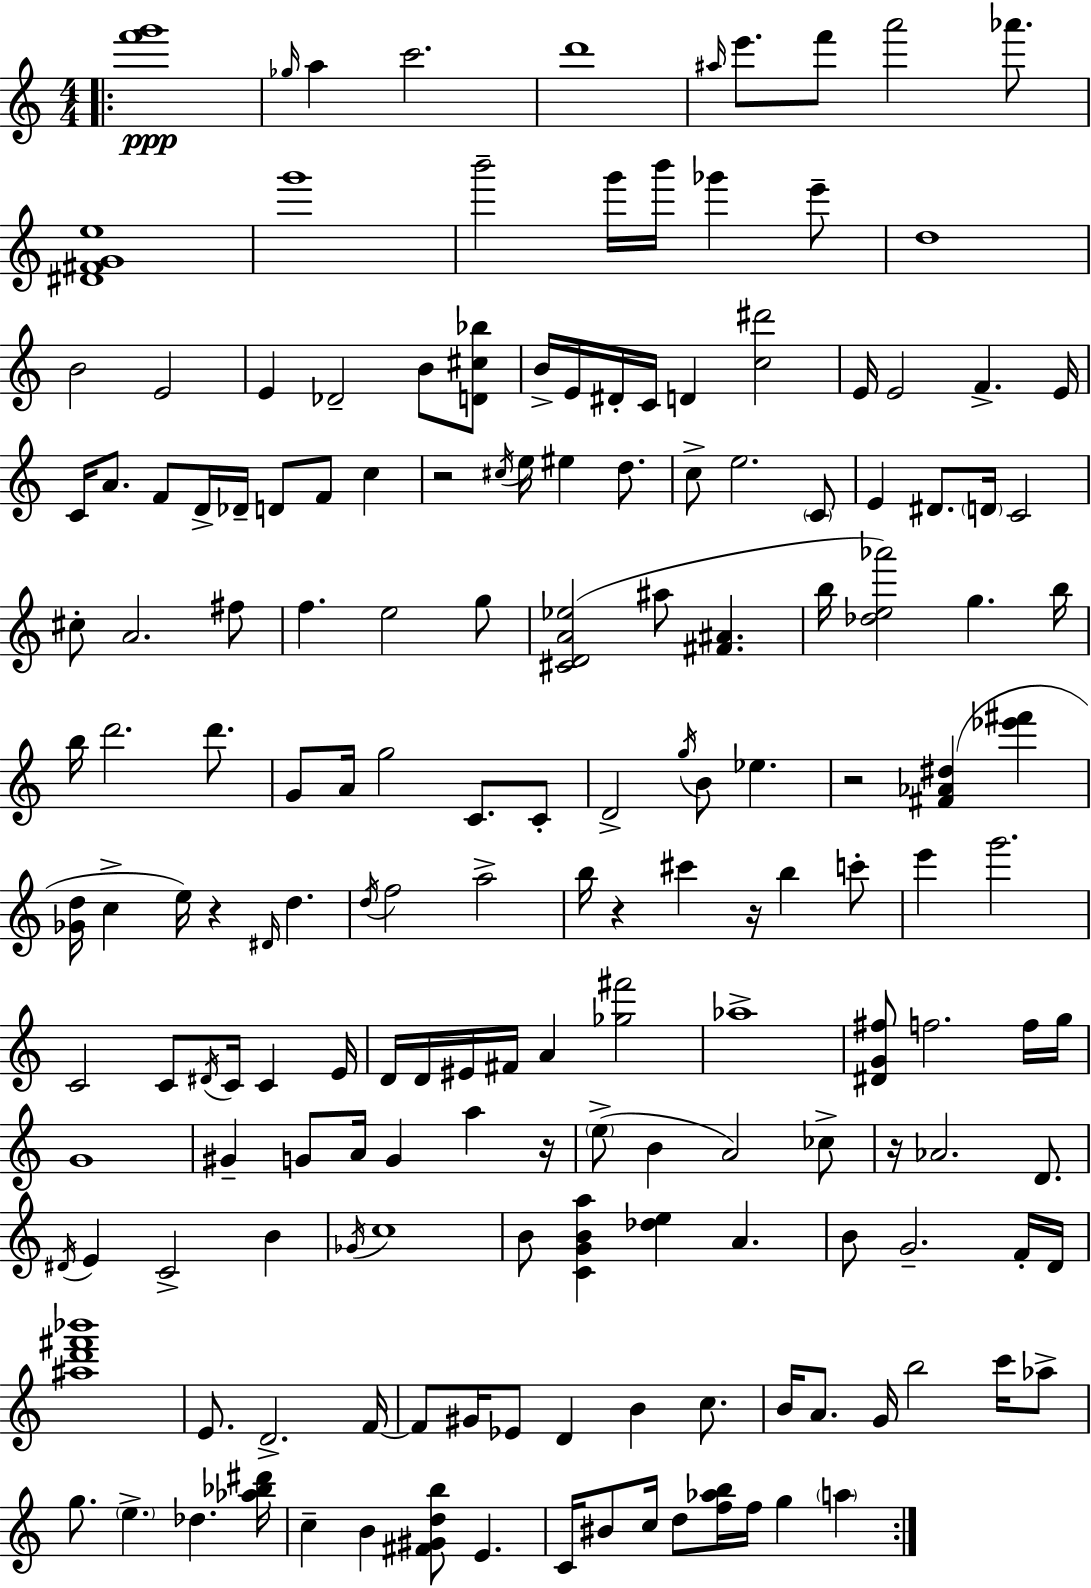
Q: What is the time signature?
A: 4/4